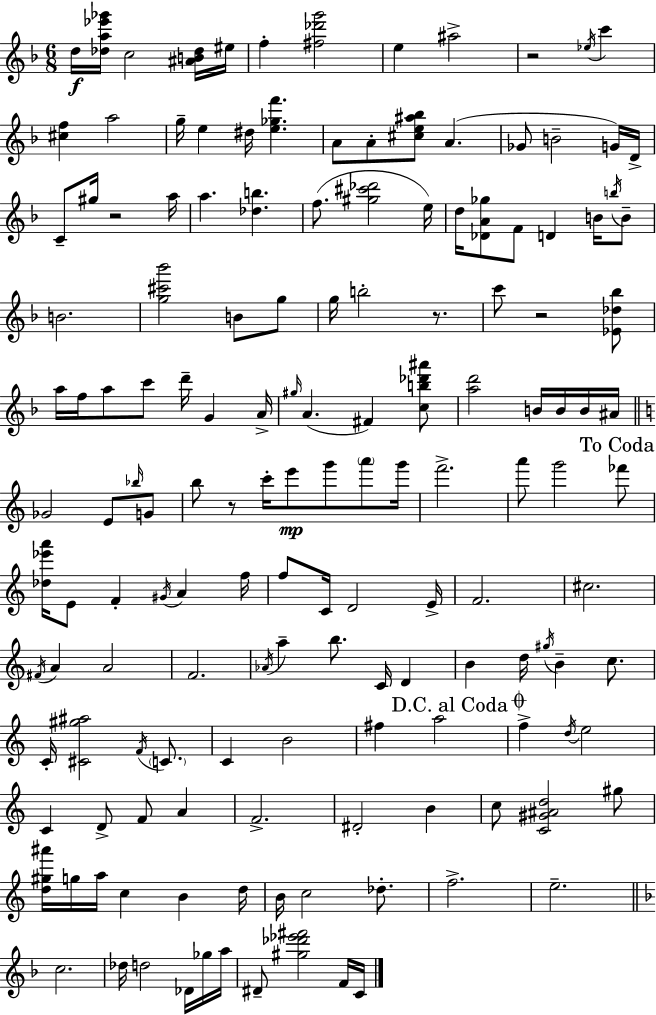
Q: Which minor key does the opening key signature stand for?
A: D minor